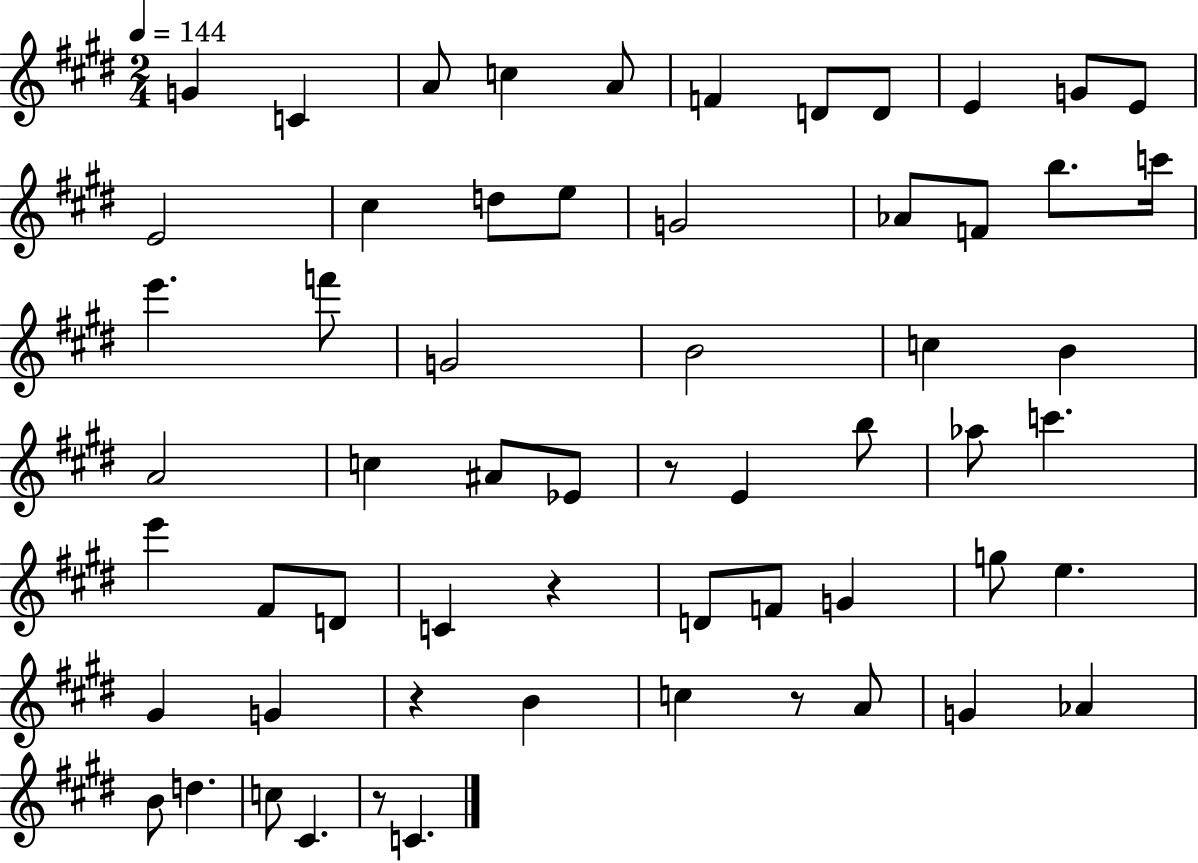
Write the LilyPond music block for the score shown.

{
  \clef treble
  \numericTimeSignature
  \time 2/4
  \key e \major
  \tempo 4 = 144
  g'4 c'4 | a'8 c''4 a'8 | f'4 d'8 d'8 | e'4 g'8 e'8 | \break e'2 | cis''4 d''8 e''8 | g'2 | aes'8 f'8 b''8. c'''16 | \break e'''4. f'''8 | g'2 | b'2 | c''4 b'4 | \break a'2 | c''4 ais'8 ees'8 | r8 e'4 b''8 | aes''8 c'''4. | \break e'''4 fis'8 d'8 | c'4 r4 | d'8 f'8 g'4 | g''8 e''4. | \break gis'4 g'4 | r4 b'4 | c''4 r8 a'8 | g'4 aes'4 | \break b'8 d''4. | c''8 cis'4. | r8 c'4. | \bar "|."
}